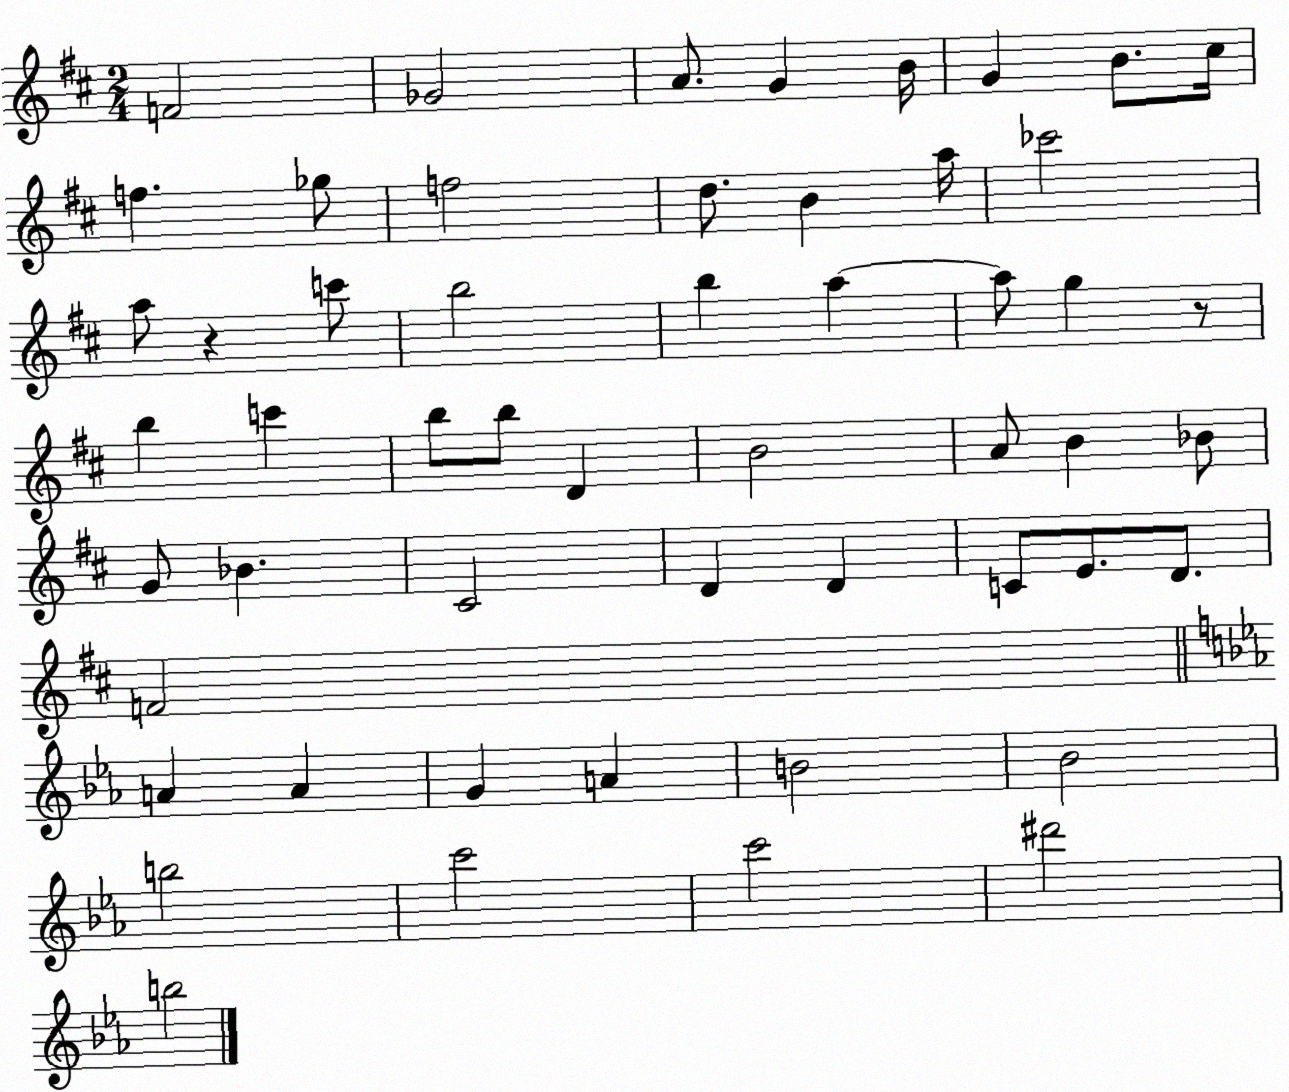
X:1
T:
M:2/4
L:1/8
K:D
=F4 | _G4 | A3/2 G2 B/2 | G2 B3/2 c/2 |
=f3 _g | =f4 | d3/2 B2 a/2 | _c'4 |
a z2 =c' | b4 | b2 a2- | a g2 z |
b2 =c'2 | b b D2 | B4 | A B2 _B |
G _B3 | C4 | D2 D2 | =C E3/2 D3/2 |
=F4 ||
K:Cm
=A2 =A2 | G2 =A2 | =B4 | B4 |
=b4 | c'4 | c'4 | ^d'4 |
=b4 |]